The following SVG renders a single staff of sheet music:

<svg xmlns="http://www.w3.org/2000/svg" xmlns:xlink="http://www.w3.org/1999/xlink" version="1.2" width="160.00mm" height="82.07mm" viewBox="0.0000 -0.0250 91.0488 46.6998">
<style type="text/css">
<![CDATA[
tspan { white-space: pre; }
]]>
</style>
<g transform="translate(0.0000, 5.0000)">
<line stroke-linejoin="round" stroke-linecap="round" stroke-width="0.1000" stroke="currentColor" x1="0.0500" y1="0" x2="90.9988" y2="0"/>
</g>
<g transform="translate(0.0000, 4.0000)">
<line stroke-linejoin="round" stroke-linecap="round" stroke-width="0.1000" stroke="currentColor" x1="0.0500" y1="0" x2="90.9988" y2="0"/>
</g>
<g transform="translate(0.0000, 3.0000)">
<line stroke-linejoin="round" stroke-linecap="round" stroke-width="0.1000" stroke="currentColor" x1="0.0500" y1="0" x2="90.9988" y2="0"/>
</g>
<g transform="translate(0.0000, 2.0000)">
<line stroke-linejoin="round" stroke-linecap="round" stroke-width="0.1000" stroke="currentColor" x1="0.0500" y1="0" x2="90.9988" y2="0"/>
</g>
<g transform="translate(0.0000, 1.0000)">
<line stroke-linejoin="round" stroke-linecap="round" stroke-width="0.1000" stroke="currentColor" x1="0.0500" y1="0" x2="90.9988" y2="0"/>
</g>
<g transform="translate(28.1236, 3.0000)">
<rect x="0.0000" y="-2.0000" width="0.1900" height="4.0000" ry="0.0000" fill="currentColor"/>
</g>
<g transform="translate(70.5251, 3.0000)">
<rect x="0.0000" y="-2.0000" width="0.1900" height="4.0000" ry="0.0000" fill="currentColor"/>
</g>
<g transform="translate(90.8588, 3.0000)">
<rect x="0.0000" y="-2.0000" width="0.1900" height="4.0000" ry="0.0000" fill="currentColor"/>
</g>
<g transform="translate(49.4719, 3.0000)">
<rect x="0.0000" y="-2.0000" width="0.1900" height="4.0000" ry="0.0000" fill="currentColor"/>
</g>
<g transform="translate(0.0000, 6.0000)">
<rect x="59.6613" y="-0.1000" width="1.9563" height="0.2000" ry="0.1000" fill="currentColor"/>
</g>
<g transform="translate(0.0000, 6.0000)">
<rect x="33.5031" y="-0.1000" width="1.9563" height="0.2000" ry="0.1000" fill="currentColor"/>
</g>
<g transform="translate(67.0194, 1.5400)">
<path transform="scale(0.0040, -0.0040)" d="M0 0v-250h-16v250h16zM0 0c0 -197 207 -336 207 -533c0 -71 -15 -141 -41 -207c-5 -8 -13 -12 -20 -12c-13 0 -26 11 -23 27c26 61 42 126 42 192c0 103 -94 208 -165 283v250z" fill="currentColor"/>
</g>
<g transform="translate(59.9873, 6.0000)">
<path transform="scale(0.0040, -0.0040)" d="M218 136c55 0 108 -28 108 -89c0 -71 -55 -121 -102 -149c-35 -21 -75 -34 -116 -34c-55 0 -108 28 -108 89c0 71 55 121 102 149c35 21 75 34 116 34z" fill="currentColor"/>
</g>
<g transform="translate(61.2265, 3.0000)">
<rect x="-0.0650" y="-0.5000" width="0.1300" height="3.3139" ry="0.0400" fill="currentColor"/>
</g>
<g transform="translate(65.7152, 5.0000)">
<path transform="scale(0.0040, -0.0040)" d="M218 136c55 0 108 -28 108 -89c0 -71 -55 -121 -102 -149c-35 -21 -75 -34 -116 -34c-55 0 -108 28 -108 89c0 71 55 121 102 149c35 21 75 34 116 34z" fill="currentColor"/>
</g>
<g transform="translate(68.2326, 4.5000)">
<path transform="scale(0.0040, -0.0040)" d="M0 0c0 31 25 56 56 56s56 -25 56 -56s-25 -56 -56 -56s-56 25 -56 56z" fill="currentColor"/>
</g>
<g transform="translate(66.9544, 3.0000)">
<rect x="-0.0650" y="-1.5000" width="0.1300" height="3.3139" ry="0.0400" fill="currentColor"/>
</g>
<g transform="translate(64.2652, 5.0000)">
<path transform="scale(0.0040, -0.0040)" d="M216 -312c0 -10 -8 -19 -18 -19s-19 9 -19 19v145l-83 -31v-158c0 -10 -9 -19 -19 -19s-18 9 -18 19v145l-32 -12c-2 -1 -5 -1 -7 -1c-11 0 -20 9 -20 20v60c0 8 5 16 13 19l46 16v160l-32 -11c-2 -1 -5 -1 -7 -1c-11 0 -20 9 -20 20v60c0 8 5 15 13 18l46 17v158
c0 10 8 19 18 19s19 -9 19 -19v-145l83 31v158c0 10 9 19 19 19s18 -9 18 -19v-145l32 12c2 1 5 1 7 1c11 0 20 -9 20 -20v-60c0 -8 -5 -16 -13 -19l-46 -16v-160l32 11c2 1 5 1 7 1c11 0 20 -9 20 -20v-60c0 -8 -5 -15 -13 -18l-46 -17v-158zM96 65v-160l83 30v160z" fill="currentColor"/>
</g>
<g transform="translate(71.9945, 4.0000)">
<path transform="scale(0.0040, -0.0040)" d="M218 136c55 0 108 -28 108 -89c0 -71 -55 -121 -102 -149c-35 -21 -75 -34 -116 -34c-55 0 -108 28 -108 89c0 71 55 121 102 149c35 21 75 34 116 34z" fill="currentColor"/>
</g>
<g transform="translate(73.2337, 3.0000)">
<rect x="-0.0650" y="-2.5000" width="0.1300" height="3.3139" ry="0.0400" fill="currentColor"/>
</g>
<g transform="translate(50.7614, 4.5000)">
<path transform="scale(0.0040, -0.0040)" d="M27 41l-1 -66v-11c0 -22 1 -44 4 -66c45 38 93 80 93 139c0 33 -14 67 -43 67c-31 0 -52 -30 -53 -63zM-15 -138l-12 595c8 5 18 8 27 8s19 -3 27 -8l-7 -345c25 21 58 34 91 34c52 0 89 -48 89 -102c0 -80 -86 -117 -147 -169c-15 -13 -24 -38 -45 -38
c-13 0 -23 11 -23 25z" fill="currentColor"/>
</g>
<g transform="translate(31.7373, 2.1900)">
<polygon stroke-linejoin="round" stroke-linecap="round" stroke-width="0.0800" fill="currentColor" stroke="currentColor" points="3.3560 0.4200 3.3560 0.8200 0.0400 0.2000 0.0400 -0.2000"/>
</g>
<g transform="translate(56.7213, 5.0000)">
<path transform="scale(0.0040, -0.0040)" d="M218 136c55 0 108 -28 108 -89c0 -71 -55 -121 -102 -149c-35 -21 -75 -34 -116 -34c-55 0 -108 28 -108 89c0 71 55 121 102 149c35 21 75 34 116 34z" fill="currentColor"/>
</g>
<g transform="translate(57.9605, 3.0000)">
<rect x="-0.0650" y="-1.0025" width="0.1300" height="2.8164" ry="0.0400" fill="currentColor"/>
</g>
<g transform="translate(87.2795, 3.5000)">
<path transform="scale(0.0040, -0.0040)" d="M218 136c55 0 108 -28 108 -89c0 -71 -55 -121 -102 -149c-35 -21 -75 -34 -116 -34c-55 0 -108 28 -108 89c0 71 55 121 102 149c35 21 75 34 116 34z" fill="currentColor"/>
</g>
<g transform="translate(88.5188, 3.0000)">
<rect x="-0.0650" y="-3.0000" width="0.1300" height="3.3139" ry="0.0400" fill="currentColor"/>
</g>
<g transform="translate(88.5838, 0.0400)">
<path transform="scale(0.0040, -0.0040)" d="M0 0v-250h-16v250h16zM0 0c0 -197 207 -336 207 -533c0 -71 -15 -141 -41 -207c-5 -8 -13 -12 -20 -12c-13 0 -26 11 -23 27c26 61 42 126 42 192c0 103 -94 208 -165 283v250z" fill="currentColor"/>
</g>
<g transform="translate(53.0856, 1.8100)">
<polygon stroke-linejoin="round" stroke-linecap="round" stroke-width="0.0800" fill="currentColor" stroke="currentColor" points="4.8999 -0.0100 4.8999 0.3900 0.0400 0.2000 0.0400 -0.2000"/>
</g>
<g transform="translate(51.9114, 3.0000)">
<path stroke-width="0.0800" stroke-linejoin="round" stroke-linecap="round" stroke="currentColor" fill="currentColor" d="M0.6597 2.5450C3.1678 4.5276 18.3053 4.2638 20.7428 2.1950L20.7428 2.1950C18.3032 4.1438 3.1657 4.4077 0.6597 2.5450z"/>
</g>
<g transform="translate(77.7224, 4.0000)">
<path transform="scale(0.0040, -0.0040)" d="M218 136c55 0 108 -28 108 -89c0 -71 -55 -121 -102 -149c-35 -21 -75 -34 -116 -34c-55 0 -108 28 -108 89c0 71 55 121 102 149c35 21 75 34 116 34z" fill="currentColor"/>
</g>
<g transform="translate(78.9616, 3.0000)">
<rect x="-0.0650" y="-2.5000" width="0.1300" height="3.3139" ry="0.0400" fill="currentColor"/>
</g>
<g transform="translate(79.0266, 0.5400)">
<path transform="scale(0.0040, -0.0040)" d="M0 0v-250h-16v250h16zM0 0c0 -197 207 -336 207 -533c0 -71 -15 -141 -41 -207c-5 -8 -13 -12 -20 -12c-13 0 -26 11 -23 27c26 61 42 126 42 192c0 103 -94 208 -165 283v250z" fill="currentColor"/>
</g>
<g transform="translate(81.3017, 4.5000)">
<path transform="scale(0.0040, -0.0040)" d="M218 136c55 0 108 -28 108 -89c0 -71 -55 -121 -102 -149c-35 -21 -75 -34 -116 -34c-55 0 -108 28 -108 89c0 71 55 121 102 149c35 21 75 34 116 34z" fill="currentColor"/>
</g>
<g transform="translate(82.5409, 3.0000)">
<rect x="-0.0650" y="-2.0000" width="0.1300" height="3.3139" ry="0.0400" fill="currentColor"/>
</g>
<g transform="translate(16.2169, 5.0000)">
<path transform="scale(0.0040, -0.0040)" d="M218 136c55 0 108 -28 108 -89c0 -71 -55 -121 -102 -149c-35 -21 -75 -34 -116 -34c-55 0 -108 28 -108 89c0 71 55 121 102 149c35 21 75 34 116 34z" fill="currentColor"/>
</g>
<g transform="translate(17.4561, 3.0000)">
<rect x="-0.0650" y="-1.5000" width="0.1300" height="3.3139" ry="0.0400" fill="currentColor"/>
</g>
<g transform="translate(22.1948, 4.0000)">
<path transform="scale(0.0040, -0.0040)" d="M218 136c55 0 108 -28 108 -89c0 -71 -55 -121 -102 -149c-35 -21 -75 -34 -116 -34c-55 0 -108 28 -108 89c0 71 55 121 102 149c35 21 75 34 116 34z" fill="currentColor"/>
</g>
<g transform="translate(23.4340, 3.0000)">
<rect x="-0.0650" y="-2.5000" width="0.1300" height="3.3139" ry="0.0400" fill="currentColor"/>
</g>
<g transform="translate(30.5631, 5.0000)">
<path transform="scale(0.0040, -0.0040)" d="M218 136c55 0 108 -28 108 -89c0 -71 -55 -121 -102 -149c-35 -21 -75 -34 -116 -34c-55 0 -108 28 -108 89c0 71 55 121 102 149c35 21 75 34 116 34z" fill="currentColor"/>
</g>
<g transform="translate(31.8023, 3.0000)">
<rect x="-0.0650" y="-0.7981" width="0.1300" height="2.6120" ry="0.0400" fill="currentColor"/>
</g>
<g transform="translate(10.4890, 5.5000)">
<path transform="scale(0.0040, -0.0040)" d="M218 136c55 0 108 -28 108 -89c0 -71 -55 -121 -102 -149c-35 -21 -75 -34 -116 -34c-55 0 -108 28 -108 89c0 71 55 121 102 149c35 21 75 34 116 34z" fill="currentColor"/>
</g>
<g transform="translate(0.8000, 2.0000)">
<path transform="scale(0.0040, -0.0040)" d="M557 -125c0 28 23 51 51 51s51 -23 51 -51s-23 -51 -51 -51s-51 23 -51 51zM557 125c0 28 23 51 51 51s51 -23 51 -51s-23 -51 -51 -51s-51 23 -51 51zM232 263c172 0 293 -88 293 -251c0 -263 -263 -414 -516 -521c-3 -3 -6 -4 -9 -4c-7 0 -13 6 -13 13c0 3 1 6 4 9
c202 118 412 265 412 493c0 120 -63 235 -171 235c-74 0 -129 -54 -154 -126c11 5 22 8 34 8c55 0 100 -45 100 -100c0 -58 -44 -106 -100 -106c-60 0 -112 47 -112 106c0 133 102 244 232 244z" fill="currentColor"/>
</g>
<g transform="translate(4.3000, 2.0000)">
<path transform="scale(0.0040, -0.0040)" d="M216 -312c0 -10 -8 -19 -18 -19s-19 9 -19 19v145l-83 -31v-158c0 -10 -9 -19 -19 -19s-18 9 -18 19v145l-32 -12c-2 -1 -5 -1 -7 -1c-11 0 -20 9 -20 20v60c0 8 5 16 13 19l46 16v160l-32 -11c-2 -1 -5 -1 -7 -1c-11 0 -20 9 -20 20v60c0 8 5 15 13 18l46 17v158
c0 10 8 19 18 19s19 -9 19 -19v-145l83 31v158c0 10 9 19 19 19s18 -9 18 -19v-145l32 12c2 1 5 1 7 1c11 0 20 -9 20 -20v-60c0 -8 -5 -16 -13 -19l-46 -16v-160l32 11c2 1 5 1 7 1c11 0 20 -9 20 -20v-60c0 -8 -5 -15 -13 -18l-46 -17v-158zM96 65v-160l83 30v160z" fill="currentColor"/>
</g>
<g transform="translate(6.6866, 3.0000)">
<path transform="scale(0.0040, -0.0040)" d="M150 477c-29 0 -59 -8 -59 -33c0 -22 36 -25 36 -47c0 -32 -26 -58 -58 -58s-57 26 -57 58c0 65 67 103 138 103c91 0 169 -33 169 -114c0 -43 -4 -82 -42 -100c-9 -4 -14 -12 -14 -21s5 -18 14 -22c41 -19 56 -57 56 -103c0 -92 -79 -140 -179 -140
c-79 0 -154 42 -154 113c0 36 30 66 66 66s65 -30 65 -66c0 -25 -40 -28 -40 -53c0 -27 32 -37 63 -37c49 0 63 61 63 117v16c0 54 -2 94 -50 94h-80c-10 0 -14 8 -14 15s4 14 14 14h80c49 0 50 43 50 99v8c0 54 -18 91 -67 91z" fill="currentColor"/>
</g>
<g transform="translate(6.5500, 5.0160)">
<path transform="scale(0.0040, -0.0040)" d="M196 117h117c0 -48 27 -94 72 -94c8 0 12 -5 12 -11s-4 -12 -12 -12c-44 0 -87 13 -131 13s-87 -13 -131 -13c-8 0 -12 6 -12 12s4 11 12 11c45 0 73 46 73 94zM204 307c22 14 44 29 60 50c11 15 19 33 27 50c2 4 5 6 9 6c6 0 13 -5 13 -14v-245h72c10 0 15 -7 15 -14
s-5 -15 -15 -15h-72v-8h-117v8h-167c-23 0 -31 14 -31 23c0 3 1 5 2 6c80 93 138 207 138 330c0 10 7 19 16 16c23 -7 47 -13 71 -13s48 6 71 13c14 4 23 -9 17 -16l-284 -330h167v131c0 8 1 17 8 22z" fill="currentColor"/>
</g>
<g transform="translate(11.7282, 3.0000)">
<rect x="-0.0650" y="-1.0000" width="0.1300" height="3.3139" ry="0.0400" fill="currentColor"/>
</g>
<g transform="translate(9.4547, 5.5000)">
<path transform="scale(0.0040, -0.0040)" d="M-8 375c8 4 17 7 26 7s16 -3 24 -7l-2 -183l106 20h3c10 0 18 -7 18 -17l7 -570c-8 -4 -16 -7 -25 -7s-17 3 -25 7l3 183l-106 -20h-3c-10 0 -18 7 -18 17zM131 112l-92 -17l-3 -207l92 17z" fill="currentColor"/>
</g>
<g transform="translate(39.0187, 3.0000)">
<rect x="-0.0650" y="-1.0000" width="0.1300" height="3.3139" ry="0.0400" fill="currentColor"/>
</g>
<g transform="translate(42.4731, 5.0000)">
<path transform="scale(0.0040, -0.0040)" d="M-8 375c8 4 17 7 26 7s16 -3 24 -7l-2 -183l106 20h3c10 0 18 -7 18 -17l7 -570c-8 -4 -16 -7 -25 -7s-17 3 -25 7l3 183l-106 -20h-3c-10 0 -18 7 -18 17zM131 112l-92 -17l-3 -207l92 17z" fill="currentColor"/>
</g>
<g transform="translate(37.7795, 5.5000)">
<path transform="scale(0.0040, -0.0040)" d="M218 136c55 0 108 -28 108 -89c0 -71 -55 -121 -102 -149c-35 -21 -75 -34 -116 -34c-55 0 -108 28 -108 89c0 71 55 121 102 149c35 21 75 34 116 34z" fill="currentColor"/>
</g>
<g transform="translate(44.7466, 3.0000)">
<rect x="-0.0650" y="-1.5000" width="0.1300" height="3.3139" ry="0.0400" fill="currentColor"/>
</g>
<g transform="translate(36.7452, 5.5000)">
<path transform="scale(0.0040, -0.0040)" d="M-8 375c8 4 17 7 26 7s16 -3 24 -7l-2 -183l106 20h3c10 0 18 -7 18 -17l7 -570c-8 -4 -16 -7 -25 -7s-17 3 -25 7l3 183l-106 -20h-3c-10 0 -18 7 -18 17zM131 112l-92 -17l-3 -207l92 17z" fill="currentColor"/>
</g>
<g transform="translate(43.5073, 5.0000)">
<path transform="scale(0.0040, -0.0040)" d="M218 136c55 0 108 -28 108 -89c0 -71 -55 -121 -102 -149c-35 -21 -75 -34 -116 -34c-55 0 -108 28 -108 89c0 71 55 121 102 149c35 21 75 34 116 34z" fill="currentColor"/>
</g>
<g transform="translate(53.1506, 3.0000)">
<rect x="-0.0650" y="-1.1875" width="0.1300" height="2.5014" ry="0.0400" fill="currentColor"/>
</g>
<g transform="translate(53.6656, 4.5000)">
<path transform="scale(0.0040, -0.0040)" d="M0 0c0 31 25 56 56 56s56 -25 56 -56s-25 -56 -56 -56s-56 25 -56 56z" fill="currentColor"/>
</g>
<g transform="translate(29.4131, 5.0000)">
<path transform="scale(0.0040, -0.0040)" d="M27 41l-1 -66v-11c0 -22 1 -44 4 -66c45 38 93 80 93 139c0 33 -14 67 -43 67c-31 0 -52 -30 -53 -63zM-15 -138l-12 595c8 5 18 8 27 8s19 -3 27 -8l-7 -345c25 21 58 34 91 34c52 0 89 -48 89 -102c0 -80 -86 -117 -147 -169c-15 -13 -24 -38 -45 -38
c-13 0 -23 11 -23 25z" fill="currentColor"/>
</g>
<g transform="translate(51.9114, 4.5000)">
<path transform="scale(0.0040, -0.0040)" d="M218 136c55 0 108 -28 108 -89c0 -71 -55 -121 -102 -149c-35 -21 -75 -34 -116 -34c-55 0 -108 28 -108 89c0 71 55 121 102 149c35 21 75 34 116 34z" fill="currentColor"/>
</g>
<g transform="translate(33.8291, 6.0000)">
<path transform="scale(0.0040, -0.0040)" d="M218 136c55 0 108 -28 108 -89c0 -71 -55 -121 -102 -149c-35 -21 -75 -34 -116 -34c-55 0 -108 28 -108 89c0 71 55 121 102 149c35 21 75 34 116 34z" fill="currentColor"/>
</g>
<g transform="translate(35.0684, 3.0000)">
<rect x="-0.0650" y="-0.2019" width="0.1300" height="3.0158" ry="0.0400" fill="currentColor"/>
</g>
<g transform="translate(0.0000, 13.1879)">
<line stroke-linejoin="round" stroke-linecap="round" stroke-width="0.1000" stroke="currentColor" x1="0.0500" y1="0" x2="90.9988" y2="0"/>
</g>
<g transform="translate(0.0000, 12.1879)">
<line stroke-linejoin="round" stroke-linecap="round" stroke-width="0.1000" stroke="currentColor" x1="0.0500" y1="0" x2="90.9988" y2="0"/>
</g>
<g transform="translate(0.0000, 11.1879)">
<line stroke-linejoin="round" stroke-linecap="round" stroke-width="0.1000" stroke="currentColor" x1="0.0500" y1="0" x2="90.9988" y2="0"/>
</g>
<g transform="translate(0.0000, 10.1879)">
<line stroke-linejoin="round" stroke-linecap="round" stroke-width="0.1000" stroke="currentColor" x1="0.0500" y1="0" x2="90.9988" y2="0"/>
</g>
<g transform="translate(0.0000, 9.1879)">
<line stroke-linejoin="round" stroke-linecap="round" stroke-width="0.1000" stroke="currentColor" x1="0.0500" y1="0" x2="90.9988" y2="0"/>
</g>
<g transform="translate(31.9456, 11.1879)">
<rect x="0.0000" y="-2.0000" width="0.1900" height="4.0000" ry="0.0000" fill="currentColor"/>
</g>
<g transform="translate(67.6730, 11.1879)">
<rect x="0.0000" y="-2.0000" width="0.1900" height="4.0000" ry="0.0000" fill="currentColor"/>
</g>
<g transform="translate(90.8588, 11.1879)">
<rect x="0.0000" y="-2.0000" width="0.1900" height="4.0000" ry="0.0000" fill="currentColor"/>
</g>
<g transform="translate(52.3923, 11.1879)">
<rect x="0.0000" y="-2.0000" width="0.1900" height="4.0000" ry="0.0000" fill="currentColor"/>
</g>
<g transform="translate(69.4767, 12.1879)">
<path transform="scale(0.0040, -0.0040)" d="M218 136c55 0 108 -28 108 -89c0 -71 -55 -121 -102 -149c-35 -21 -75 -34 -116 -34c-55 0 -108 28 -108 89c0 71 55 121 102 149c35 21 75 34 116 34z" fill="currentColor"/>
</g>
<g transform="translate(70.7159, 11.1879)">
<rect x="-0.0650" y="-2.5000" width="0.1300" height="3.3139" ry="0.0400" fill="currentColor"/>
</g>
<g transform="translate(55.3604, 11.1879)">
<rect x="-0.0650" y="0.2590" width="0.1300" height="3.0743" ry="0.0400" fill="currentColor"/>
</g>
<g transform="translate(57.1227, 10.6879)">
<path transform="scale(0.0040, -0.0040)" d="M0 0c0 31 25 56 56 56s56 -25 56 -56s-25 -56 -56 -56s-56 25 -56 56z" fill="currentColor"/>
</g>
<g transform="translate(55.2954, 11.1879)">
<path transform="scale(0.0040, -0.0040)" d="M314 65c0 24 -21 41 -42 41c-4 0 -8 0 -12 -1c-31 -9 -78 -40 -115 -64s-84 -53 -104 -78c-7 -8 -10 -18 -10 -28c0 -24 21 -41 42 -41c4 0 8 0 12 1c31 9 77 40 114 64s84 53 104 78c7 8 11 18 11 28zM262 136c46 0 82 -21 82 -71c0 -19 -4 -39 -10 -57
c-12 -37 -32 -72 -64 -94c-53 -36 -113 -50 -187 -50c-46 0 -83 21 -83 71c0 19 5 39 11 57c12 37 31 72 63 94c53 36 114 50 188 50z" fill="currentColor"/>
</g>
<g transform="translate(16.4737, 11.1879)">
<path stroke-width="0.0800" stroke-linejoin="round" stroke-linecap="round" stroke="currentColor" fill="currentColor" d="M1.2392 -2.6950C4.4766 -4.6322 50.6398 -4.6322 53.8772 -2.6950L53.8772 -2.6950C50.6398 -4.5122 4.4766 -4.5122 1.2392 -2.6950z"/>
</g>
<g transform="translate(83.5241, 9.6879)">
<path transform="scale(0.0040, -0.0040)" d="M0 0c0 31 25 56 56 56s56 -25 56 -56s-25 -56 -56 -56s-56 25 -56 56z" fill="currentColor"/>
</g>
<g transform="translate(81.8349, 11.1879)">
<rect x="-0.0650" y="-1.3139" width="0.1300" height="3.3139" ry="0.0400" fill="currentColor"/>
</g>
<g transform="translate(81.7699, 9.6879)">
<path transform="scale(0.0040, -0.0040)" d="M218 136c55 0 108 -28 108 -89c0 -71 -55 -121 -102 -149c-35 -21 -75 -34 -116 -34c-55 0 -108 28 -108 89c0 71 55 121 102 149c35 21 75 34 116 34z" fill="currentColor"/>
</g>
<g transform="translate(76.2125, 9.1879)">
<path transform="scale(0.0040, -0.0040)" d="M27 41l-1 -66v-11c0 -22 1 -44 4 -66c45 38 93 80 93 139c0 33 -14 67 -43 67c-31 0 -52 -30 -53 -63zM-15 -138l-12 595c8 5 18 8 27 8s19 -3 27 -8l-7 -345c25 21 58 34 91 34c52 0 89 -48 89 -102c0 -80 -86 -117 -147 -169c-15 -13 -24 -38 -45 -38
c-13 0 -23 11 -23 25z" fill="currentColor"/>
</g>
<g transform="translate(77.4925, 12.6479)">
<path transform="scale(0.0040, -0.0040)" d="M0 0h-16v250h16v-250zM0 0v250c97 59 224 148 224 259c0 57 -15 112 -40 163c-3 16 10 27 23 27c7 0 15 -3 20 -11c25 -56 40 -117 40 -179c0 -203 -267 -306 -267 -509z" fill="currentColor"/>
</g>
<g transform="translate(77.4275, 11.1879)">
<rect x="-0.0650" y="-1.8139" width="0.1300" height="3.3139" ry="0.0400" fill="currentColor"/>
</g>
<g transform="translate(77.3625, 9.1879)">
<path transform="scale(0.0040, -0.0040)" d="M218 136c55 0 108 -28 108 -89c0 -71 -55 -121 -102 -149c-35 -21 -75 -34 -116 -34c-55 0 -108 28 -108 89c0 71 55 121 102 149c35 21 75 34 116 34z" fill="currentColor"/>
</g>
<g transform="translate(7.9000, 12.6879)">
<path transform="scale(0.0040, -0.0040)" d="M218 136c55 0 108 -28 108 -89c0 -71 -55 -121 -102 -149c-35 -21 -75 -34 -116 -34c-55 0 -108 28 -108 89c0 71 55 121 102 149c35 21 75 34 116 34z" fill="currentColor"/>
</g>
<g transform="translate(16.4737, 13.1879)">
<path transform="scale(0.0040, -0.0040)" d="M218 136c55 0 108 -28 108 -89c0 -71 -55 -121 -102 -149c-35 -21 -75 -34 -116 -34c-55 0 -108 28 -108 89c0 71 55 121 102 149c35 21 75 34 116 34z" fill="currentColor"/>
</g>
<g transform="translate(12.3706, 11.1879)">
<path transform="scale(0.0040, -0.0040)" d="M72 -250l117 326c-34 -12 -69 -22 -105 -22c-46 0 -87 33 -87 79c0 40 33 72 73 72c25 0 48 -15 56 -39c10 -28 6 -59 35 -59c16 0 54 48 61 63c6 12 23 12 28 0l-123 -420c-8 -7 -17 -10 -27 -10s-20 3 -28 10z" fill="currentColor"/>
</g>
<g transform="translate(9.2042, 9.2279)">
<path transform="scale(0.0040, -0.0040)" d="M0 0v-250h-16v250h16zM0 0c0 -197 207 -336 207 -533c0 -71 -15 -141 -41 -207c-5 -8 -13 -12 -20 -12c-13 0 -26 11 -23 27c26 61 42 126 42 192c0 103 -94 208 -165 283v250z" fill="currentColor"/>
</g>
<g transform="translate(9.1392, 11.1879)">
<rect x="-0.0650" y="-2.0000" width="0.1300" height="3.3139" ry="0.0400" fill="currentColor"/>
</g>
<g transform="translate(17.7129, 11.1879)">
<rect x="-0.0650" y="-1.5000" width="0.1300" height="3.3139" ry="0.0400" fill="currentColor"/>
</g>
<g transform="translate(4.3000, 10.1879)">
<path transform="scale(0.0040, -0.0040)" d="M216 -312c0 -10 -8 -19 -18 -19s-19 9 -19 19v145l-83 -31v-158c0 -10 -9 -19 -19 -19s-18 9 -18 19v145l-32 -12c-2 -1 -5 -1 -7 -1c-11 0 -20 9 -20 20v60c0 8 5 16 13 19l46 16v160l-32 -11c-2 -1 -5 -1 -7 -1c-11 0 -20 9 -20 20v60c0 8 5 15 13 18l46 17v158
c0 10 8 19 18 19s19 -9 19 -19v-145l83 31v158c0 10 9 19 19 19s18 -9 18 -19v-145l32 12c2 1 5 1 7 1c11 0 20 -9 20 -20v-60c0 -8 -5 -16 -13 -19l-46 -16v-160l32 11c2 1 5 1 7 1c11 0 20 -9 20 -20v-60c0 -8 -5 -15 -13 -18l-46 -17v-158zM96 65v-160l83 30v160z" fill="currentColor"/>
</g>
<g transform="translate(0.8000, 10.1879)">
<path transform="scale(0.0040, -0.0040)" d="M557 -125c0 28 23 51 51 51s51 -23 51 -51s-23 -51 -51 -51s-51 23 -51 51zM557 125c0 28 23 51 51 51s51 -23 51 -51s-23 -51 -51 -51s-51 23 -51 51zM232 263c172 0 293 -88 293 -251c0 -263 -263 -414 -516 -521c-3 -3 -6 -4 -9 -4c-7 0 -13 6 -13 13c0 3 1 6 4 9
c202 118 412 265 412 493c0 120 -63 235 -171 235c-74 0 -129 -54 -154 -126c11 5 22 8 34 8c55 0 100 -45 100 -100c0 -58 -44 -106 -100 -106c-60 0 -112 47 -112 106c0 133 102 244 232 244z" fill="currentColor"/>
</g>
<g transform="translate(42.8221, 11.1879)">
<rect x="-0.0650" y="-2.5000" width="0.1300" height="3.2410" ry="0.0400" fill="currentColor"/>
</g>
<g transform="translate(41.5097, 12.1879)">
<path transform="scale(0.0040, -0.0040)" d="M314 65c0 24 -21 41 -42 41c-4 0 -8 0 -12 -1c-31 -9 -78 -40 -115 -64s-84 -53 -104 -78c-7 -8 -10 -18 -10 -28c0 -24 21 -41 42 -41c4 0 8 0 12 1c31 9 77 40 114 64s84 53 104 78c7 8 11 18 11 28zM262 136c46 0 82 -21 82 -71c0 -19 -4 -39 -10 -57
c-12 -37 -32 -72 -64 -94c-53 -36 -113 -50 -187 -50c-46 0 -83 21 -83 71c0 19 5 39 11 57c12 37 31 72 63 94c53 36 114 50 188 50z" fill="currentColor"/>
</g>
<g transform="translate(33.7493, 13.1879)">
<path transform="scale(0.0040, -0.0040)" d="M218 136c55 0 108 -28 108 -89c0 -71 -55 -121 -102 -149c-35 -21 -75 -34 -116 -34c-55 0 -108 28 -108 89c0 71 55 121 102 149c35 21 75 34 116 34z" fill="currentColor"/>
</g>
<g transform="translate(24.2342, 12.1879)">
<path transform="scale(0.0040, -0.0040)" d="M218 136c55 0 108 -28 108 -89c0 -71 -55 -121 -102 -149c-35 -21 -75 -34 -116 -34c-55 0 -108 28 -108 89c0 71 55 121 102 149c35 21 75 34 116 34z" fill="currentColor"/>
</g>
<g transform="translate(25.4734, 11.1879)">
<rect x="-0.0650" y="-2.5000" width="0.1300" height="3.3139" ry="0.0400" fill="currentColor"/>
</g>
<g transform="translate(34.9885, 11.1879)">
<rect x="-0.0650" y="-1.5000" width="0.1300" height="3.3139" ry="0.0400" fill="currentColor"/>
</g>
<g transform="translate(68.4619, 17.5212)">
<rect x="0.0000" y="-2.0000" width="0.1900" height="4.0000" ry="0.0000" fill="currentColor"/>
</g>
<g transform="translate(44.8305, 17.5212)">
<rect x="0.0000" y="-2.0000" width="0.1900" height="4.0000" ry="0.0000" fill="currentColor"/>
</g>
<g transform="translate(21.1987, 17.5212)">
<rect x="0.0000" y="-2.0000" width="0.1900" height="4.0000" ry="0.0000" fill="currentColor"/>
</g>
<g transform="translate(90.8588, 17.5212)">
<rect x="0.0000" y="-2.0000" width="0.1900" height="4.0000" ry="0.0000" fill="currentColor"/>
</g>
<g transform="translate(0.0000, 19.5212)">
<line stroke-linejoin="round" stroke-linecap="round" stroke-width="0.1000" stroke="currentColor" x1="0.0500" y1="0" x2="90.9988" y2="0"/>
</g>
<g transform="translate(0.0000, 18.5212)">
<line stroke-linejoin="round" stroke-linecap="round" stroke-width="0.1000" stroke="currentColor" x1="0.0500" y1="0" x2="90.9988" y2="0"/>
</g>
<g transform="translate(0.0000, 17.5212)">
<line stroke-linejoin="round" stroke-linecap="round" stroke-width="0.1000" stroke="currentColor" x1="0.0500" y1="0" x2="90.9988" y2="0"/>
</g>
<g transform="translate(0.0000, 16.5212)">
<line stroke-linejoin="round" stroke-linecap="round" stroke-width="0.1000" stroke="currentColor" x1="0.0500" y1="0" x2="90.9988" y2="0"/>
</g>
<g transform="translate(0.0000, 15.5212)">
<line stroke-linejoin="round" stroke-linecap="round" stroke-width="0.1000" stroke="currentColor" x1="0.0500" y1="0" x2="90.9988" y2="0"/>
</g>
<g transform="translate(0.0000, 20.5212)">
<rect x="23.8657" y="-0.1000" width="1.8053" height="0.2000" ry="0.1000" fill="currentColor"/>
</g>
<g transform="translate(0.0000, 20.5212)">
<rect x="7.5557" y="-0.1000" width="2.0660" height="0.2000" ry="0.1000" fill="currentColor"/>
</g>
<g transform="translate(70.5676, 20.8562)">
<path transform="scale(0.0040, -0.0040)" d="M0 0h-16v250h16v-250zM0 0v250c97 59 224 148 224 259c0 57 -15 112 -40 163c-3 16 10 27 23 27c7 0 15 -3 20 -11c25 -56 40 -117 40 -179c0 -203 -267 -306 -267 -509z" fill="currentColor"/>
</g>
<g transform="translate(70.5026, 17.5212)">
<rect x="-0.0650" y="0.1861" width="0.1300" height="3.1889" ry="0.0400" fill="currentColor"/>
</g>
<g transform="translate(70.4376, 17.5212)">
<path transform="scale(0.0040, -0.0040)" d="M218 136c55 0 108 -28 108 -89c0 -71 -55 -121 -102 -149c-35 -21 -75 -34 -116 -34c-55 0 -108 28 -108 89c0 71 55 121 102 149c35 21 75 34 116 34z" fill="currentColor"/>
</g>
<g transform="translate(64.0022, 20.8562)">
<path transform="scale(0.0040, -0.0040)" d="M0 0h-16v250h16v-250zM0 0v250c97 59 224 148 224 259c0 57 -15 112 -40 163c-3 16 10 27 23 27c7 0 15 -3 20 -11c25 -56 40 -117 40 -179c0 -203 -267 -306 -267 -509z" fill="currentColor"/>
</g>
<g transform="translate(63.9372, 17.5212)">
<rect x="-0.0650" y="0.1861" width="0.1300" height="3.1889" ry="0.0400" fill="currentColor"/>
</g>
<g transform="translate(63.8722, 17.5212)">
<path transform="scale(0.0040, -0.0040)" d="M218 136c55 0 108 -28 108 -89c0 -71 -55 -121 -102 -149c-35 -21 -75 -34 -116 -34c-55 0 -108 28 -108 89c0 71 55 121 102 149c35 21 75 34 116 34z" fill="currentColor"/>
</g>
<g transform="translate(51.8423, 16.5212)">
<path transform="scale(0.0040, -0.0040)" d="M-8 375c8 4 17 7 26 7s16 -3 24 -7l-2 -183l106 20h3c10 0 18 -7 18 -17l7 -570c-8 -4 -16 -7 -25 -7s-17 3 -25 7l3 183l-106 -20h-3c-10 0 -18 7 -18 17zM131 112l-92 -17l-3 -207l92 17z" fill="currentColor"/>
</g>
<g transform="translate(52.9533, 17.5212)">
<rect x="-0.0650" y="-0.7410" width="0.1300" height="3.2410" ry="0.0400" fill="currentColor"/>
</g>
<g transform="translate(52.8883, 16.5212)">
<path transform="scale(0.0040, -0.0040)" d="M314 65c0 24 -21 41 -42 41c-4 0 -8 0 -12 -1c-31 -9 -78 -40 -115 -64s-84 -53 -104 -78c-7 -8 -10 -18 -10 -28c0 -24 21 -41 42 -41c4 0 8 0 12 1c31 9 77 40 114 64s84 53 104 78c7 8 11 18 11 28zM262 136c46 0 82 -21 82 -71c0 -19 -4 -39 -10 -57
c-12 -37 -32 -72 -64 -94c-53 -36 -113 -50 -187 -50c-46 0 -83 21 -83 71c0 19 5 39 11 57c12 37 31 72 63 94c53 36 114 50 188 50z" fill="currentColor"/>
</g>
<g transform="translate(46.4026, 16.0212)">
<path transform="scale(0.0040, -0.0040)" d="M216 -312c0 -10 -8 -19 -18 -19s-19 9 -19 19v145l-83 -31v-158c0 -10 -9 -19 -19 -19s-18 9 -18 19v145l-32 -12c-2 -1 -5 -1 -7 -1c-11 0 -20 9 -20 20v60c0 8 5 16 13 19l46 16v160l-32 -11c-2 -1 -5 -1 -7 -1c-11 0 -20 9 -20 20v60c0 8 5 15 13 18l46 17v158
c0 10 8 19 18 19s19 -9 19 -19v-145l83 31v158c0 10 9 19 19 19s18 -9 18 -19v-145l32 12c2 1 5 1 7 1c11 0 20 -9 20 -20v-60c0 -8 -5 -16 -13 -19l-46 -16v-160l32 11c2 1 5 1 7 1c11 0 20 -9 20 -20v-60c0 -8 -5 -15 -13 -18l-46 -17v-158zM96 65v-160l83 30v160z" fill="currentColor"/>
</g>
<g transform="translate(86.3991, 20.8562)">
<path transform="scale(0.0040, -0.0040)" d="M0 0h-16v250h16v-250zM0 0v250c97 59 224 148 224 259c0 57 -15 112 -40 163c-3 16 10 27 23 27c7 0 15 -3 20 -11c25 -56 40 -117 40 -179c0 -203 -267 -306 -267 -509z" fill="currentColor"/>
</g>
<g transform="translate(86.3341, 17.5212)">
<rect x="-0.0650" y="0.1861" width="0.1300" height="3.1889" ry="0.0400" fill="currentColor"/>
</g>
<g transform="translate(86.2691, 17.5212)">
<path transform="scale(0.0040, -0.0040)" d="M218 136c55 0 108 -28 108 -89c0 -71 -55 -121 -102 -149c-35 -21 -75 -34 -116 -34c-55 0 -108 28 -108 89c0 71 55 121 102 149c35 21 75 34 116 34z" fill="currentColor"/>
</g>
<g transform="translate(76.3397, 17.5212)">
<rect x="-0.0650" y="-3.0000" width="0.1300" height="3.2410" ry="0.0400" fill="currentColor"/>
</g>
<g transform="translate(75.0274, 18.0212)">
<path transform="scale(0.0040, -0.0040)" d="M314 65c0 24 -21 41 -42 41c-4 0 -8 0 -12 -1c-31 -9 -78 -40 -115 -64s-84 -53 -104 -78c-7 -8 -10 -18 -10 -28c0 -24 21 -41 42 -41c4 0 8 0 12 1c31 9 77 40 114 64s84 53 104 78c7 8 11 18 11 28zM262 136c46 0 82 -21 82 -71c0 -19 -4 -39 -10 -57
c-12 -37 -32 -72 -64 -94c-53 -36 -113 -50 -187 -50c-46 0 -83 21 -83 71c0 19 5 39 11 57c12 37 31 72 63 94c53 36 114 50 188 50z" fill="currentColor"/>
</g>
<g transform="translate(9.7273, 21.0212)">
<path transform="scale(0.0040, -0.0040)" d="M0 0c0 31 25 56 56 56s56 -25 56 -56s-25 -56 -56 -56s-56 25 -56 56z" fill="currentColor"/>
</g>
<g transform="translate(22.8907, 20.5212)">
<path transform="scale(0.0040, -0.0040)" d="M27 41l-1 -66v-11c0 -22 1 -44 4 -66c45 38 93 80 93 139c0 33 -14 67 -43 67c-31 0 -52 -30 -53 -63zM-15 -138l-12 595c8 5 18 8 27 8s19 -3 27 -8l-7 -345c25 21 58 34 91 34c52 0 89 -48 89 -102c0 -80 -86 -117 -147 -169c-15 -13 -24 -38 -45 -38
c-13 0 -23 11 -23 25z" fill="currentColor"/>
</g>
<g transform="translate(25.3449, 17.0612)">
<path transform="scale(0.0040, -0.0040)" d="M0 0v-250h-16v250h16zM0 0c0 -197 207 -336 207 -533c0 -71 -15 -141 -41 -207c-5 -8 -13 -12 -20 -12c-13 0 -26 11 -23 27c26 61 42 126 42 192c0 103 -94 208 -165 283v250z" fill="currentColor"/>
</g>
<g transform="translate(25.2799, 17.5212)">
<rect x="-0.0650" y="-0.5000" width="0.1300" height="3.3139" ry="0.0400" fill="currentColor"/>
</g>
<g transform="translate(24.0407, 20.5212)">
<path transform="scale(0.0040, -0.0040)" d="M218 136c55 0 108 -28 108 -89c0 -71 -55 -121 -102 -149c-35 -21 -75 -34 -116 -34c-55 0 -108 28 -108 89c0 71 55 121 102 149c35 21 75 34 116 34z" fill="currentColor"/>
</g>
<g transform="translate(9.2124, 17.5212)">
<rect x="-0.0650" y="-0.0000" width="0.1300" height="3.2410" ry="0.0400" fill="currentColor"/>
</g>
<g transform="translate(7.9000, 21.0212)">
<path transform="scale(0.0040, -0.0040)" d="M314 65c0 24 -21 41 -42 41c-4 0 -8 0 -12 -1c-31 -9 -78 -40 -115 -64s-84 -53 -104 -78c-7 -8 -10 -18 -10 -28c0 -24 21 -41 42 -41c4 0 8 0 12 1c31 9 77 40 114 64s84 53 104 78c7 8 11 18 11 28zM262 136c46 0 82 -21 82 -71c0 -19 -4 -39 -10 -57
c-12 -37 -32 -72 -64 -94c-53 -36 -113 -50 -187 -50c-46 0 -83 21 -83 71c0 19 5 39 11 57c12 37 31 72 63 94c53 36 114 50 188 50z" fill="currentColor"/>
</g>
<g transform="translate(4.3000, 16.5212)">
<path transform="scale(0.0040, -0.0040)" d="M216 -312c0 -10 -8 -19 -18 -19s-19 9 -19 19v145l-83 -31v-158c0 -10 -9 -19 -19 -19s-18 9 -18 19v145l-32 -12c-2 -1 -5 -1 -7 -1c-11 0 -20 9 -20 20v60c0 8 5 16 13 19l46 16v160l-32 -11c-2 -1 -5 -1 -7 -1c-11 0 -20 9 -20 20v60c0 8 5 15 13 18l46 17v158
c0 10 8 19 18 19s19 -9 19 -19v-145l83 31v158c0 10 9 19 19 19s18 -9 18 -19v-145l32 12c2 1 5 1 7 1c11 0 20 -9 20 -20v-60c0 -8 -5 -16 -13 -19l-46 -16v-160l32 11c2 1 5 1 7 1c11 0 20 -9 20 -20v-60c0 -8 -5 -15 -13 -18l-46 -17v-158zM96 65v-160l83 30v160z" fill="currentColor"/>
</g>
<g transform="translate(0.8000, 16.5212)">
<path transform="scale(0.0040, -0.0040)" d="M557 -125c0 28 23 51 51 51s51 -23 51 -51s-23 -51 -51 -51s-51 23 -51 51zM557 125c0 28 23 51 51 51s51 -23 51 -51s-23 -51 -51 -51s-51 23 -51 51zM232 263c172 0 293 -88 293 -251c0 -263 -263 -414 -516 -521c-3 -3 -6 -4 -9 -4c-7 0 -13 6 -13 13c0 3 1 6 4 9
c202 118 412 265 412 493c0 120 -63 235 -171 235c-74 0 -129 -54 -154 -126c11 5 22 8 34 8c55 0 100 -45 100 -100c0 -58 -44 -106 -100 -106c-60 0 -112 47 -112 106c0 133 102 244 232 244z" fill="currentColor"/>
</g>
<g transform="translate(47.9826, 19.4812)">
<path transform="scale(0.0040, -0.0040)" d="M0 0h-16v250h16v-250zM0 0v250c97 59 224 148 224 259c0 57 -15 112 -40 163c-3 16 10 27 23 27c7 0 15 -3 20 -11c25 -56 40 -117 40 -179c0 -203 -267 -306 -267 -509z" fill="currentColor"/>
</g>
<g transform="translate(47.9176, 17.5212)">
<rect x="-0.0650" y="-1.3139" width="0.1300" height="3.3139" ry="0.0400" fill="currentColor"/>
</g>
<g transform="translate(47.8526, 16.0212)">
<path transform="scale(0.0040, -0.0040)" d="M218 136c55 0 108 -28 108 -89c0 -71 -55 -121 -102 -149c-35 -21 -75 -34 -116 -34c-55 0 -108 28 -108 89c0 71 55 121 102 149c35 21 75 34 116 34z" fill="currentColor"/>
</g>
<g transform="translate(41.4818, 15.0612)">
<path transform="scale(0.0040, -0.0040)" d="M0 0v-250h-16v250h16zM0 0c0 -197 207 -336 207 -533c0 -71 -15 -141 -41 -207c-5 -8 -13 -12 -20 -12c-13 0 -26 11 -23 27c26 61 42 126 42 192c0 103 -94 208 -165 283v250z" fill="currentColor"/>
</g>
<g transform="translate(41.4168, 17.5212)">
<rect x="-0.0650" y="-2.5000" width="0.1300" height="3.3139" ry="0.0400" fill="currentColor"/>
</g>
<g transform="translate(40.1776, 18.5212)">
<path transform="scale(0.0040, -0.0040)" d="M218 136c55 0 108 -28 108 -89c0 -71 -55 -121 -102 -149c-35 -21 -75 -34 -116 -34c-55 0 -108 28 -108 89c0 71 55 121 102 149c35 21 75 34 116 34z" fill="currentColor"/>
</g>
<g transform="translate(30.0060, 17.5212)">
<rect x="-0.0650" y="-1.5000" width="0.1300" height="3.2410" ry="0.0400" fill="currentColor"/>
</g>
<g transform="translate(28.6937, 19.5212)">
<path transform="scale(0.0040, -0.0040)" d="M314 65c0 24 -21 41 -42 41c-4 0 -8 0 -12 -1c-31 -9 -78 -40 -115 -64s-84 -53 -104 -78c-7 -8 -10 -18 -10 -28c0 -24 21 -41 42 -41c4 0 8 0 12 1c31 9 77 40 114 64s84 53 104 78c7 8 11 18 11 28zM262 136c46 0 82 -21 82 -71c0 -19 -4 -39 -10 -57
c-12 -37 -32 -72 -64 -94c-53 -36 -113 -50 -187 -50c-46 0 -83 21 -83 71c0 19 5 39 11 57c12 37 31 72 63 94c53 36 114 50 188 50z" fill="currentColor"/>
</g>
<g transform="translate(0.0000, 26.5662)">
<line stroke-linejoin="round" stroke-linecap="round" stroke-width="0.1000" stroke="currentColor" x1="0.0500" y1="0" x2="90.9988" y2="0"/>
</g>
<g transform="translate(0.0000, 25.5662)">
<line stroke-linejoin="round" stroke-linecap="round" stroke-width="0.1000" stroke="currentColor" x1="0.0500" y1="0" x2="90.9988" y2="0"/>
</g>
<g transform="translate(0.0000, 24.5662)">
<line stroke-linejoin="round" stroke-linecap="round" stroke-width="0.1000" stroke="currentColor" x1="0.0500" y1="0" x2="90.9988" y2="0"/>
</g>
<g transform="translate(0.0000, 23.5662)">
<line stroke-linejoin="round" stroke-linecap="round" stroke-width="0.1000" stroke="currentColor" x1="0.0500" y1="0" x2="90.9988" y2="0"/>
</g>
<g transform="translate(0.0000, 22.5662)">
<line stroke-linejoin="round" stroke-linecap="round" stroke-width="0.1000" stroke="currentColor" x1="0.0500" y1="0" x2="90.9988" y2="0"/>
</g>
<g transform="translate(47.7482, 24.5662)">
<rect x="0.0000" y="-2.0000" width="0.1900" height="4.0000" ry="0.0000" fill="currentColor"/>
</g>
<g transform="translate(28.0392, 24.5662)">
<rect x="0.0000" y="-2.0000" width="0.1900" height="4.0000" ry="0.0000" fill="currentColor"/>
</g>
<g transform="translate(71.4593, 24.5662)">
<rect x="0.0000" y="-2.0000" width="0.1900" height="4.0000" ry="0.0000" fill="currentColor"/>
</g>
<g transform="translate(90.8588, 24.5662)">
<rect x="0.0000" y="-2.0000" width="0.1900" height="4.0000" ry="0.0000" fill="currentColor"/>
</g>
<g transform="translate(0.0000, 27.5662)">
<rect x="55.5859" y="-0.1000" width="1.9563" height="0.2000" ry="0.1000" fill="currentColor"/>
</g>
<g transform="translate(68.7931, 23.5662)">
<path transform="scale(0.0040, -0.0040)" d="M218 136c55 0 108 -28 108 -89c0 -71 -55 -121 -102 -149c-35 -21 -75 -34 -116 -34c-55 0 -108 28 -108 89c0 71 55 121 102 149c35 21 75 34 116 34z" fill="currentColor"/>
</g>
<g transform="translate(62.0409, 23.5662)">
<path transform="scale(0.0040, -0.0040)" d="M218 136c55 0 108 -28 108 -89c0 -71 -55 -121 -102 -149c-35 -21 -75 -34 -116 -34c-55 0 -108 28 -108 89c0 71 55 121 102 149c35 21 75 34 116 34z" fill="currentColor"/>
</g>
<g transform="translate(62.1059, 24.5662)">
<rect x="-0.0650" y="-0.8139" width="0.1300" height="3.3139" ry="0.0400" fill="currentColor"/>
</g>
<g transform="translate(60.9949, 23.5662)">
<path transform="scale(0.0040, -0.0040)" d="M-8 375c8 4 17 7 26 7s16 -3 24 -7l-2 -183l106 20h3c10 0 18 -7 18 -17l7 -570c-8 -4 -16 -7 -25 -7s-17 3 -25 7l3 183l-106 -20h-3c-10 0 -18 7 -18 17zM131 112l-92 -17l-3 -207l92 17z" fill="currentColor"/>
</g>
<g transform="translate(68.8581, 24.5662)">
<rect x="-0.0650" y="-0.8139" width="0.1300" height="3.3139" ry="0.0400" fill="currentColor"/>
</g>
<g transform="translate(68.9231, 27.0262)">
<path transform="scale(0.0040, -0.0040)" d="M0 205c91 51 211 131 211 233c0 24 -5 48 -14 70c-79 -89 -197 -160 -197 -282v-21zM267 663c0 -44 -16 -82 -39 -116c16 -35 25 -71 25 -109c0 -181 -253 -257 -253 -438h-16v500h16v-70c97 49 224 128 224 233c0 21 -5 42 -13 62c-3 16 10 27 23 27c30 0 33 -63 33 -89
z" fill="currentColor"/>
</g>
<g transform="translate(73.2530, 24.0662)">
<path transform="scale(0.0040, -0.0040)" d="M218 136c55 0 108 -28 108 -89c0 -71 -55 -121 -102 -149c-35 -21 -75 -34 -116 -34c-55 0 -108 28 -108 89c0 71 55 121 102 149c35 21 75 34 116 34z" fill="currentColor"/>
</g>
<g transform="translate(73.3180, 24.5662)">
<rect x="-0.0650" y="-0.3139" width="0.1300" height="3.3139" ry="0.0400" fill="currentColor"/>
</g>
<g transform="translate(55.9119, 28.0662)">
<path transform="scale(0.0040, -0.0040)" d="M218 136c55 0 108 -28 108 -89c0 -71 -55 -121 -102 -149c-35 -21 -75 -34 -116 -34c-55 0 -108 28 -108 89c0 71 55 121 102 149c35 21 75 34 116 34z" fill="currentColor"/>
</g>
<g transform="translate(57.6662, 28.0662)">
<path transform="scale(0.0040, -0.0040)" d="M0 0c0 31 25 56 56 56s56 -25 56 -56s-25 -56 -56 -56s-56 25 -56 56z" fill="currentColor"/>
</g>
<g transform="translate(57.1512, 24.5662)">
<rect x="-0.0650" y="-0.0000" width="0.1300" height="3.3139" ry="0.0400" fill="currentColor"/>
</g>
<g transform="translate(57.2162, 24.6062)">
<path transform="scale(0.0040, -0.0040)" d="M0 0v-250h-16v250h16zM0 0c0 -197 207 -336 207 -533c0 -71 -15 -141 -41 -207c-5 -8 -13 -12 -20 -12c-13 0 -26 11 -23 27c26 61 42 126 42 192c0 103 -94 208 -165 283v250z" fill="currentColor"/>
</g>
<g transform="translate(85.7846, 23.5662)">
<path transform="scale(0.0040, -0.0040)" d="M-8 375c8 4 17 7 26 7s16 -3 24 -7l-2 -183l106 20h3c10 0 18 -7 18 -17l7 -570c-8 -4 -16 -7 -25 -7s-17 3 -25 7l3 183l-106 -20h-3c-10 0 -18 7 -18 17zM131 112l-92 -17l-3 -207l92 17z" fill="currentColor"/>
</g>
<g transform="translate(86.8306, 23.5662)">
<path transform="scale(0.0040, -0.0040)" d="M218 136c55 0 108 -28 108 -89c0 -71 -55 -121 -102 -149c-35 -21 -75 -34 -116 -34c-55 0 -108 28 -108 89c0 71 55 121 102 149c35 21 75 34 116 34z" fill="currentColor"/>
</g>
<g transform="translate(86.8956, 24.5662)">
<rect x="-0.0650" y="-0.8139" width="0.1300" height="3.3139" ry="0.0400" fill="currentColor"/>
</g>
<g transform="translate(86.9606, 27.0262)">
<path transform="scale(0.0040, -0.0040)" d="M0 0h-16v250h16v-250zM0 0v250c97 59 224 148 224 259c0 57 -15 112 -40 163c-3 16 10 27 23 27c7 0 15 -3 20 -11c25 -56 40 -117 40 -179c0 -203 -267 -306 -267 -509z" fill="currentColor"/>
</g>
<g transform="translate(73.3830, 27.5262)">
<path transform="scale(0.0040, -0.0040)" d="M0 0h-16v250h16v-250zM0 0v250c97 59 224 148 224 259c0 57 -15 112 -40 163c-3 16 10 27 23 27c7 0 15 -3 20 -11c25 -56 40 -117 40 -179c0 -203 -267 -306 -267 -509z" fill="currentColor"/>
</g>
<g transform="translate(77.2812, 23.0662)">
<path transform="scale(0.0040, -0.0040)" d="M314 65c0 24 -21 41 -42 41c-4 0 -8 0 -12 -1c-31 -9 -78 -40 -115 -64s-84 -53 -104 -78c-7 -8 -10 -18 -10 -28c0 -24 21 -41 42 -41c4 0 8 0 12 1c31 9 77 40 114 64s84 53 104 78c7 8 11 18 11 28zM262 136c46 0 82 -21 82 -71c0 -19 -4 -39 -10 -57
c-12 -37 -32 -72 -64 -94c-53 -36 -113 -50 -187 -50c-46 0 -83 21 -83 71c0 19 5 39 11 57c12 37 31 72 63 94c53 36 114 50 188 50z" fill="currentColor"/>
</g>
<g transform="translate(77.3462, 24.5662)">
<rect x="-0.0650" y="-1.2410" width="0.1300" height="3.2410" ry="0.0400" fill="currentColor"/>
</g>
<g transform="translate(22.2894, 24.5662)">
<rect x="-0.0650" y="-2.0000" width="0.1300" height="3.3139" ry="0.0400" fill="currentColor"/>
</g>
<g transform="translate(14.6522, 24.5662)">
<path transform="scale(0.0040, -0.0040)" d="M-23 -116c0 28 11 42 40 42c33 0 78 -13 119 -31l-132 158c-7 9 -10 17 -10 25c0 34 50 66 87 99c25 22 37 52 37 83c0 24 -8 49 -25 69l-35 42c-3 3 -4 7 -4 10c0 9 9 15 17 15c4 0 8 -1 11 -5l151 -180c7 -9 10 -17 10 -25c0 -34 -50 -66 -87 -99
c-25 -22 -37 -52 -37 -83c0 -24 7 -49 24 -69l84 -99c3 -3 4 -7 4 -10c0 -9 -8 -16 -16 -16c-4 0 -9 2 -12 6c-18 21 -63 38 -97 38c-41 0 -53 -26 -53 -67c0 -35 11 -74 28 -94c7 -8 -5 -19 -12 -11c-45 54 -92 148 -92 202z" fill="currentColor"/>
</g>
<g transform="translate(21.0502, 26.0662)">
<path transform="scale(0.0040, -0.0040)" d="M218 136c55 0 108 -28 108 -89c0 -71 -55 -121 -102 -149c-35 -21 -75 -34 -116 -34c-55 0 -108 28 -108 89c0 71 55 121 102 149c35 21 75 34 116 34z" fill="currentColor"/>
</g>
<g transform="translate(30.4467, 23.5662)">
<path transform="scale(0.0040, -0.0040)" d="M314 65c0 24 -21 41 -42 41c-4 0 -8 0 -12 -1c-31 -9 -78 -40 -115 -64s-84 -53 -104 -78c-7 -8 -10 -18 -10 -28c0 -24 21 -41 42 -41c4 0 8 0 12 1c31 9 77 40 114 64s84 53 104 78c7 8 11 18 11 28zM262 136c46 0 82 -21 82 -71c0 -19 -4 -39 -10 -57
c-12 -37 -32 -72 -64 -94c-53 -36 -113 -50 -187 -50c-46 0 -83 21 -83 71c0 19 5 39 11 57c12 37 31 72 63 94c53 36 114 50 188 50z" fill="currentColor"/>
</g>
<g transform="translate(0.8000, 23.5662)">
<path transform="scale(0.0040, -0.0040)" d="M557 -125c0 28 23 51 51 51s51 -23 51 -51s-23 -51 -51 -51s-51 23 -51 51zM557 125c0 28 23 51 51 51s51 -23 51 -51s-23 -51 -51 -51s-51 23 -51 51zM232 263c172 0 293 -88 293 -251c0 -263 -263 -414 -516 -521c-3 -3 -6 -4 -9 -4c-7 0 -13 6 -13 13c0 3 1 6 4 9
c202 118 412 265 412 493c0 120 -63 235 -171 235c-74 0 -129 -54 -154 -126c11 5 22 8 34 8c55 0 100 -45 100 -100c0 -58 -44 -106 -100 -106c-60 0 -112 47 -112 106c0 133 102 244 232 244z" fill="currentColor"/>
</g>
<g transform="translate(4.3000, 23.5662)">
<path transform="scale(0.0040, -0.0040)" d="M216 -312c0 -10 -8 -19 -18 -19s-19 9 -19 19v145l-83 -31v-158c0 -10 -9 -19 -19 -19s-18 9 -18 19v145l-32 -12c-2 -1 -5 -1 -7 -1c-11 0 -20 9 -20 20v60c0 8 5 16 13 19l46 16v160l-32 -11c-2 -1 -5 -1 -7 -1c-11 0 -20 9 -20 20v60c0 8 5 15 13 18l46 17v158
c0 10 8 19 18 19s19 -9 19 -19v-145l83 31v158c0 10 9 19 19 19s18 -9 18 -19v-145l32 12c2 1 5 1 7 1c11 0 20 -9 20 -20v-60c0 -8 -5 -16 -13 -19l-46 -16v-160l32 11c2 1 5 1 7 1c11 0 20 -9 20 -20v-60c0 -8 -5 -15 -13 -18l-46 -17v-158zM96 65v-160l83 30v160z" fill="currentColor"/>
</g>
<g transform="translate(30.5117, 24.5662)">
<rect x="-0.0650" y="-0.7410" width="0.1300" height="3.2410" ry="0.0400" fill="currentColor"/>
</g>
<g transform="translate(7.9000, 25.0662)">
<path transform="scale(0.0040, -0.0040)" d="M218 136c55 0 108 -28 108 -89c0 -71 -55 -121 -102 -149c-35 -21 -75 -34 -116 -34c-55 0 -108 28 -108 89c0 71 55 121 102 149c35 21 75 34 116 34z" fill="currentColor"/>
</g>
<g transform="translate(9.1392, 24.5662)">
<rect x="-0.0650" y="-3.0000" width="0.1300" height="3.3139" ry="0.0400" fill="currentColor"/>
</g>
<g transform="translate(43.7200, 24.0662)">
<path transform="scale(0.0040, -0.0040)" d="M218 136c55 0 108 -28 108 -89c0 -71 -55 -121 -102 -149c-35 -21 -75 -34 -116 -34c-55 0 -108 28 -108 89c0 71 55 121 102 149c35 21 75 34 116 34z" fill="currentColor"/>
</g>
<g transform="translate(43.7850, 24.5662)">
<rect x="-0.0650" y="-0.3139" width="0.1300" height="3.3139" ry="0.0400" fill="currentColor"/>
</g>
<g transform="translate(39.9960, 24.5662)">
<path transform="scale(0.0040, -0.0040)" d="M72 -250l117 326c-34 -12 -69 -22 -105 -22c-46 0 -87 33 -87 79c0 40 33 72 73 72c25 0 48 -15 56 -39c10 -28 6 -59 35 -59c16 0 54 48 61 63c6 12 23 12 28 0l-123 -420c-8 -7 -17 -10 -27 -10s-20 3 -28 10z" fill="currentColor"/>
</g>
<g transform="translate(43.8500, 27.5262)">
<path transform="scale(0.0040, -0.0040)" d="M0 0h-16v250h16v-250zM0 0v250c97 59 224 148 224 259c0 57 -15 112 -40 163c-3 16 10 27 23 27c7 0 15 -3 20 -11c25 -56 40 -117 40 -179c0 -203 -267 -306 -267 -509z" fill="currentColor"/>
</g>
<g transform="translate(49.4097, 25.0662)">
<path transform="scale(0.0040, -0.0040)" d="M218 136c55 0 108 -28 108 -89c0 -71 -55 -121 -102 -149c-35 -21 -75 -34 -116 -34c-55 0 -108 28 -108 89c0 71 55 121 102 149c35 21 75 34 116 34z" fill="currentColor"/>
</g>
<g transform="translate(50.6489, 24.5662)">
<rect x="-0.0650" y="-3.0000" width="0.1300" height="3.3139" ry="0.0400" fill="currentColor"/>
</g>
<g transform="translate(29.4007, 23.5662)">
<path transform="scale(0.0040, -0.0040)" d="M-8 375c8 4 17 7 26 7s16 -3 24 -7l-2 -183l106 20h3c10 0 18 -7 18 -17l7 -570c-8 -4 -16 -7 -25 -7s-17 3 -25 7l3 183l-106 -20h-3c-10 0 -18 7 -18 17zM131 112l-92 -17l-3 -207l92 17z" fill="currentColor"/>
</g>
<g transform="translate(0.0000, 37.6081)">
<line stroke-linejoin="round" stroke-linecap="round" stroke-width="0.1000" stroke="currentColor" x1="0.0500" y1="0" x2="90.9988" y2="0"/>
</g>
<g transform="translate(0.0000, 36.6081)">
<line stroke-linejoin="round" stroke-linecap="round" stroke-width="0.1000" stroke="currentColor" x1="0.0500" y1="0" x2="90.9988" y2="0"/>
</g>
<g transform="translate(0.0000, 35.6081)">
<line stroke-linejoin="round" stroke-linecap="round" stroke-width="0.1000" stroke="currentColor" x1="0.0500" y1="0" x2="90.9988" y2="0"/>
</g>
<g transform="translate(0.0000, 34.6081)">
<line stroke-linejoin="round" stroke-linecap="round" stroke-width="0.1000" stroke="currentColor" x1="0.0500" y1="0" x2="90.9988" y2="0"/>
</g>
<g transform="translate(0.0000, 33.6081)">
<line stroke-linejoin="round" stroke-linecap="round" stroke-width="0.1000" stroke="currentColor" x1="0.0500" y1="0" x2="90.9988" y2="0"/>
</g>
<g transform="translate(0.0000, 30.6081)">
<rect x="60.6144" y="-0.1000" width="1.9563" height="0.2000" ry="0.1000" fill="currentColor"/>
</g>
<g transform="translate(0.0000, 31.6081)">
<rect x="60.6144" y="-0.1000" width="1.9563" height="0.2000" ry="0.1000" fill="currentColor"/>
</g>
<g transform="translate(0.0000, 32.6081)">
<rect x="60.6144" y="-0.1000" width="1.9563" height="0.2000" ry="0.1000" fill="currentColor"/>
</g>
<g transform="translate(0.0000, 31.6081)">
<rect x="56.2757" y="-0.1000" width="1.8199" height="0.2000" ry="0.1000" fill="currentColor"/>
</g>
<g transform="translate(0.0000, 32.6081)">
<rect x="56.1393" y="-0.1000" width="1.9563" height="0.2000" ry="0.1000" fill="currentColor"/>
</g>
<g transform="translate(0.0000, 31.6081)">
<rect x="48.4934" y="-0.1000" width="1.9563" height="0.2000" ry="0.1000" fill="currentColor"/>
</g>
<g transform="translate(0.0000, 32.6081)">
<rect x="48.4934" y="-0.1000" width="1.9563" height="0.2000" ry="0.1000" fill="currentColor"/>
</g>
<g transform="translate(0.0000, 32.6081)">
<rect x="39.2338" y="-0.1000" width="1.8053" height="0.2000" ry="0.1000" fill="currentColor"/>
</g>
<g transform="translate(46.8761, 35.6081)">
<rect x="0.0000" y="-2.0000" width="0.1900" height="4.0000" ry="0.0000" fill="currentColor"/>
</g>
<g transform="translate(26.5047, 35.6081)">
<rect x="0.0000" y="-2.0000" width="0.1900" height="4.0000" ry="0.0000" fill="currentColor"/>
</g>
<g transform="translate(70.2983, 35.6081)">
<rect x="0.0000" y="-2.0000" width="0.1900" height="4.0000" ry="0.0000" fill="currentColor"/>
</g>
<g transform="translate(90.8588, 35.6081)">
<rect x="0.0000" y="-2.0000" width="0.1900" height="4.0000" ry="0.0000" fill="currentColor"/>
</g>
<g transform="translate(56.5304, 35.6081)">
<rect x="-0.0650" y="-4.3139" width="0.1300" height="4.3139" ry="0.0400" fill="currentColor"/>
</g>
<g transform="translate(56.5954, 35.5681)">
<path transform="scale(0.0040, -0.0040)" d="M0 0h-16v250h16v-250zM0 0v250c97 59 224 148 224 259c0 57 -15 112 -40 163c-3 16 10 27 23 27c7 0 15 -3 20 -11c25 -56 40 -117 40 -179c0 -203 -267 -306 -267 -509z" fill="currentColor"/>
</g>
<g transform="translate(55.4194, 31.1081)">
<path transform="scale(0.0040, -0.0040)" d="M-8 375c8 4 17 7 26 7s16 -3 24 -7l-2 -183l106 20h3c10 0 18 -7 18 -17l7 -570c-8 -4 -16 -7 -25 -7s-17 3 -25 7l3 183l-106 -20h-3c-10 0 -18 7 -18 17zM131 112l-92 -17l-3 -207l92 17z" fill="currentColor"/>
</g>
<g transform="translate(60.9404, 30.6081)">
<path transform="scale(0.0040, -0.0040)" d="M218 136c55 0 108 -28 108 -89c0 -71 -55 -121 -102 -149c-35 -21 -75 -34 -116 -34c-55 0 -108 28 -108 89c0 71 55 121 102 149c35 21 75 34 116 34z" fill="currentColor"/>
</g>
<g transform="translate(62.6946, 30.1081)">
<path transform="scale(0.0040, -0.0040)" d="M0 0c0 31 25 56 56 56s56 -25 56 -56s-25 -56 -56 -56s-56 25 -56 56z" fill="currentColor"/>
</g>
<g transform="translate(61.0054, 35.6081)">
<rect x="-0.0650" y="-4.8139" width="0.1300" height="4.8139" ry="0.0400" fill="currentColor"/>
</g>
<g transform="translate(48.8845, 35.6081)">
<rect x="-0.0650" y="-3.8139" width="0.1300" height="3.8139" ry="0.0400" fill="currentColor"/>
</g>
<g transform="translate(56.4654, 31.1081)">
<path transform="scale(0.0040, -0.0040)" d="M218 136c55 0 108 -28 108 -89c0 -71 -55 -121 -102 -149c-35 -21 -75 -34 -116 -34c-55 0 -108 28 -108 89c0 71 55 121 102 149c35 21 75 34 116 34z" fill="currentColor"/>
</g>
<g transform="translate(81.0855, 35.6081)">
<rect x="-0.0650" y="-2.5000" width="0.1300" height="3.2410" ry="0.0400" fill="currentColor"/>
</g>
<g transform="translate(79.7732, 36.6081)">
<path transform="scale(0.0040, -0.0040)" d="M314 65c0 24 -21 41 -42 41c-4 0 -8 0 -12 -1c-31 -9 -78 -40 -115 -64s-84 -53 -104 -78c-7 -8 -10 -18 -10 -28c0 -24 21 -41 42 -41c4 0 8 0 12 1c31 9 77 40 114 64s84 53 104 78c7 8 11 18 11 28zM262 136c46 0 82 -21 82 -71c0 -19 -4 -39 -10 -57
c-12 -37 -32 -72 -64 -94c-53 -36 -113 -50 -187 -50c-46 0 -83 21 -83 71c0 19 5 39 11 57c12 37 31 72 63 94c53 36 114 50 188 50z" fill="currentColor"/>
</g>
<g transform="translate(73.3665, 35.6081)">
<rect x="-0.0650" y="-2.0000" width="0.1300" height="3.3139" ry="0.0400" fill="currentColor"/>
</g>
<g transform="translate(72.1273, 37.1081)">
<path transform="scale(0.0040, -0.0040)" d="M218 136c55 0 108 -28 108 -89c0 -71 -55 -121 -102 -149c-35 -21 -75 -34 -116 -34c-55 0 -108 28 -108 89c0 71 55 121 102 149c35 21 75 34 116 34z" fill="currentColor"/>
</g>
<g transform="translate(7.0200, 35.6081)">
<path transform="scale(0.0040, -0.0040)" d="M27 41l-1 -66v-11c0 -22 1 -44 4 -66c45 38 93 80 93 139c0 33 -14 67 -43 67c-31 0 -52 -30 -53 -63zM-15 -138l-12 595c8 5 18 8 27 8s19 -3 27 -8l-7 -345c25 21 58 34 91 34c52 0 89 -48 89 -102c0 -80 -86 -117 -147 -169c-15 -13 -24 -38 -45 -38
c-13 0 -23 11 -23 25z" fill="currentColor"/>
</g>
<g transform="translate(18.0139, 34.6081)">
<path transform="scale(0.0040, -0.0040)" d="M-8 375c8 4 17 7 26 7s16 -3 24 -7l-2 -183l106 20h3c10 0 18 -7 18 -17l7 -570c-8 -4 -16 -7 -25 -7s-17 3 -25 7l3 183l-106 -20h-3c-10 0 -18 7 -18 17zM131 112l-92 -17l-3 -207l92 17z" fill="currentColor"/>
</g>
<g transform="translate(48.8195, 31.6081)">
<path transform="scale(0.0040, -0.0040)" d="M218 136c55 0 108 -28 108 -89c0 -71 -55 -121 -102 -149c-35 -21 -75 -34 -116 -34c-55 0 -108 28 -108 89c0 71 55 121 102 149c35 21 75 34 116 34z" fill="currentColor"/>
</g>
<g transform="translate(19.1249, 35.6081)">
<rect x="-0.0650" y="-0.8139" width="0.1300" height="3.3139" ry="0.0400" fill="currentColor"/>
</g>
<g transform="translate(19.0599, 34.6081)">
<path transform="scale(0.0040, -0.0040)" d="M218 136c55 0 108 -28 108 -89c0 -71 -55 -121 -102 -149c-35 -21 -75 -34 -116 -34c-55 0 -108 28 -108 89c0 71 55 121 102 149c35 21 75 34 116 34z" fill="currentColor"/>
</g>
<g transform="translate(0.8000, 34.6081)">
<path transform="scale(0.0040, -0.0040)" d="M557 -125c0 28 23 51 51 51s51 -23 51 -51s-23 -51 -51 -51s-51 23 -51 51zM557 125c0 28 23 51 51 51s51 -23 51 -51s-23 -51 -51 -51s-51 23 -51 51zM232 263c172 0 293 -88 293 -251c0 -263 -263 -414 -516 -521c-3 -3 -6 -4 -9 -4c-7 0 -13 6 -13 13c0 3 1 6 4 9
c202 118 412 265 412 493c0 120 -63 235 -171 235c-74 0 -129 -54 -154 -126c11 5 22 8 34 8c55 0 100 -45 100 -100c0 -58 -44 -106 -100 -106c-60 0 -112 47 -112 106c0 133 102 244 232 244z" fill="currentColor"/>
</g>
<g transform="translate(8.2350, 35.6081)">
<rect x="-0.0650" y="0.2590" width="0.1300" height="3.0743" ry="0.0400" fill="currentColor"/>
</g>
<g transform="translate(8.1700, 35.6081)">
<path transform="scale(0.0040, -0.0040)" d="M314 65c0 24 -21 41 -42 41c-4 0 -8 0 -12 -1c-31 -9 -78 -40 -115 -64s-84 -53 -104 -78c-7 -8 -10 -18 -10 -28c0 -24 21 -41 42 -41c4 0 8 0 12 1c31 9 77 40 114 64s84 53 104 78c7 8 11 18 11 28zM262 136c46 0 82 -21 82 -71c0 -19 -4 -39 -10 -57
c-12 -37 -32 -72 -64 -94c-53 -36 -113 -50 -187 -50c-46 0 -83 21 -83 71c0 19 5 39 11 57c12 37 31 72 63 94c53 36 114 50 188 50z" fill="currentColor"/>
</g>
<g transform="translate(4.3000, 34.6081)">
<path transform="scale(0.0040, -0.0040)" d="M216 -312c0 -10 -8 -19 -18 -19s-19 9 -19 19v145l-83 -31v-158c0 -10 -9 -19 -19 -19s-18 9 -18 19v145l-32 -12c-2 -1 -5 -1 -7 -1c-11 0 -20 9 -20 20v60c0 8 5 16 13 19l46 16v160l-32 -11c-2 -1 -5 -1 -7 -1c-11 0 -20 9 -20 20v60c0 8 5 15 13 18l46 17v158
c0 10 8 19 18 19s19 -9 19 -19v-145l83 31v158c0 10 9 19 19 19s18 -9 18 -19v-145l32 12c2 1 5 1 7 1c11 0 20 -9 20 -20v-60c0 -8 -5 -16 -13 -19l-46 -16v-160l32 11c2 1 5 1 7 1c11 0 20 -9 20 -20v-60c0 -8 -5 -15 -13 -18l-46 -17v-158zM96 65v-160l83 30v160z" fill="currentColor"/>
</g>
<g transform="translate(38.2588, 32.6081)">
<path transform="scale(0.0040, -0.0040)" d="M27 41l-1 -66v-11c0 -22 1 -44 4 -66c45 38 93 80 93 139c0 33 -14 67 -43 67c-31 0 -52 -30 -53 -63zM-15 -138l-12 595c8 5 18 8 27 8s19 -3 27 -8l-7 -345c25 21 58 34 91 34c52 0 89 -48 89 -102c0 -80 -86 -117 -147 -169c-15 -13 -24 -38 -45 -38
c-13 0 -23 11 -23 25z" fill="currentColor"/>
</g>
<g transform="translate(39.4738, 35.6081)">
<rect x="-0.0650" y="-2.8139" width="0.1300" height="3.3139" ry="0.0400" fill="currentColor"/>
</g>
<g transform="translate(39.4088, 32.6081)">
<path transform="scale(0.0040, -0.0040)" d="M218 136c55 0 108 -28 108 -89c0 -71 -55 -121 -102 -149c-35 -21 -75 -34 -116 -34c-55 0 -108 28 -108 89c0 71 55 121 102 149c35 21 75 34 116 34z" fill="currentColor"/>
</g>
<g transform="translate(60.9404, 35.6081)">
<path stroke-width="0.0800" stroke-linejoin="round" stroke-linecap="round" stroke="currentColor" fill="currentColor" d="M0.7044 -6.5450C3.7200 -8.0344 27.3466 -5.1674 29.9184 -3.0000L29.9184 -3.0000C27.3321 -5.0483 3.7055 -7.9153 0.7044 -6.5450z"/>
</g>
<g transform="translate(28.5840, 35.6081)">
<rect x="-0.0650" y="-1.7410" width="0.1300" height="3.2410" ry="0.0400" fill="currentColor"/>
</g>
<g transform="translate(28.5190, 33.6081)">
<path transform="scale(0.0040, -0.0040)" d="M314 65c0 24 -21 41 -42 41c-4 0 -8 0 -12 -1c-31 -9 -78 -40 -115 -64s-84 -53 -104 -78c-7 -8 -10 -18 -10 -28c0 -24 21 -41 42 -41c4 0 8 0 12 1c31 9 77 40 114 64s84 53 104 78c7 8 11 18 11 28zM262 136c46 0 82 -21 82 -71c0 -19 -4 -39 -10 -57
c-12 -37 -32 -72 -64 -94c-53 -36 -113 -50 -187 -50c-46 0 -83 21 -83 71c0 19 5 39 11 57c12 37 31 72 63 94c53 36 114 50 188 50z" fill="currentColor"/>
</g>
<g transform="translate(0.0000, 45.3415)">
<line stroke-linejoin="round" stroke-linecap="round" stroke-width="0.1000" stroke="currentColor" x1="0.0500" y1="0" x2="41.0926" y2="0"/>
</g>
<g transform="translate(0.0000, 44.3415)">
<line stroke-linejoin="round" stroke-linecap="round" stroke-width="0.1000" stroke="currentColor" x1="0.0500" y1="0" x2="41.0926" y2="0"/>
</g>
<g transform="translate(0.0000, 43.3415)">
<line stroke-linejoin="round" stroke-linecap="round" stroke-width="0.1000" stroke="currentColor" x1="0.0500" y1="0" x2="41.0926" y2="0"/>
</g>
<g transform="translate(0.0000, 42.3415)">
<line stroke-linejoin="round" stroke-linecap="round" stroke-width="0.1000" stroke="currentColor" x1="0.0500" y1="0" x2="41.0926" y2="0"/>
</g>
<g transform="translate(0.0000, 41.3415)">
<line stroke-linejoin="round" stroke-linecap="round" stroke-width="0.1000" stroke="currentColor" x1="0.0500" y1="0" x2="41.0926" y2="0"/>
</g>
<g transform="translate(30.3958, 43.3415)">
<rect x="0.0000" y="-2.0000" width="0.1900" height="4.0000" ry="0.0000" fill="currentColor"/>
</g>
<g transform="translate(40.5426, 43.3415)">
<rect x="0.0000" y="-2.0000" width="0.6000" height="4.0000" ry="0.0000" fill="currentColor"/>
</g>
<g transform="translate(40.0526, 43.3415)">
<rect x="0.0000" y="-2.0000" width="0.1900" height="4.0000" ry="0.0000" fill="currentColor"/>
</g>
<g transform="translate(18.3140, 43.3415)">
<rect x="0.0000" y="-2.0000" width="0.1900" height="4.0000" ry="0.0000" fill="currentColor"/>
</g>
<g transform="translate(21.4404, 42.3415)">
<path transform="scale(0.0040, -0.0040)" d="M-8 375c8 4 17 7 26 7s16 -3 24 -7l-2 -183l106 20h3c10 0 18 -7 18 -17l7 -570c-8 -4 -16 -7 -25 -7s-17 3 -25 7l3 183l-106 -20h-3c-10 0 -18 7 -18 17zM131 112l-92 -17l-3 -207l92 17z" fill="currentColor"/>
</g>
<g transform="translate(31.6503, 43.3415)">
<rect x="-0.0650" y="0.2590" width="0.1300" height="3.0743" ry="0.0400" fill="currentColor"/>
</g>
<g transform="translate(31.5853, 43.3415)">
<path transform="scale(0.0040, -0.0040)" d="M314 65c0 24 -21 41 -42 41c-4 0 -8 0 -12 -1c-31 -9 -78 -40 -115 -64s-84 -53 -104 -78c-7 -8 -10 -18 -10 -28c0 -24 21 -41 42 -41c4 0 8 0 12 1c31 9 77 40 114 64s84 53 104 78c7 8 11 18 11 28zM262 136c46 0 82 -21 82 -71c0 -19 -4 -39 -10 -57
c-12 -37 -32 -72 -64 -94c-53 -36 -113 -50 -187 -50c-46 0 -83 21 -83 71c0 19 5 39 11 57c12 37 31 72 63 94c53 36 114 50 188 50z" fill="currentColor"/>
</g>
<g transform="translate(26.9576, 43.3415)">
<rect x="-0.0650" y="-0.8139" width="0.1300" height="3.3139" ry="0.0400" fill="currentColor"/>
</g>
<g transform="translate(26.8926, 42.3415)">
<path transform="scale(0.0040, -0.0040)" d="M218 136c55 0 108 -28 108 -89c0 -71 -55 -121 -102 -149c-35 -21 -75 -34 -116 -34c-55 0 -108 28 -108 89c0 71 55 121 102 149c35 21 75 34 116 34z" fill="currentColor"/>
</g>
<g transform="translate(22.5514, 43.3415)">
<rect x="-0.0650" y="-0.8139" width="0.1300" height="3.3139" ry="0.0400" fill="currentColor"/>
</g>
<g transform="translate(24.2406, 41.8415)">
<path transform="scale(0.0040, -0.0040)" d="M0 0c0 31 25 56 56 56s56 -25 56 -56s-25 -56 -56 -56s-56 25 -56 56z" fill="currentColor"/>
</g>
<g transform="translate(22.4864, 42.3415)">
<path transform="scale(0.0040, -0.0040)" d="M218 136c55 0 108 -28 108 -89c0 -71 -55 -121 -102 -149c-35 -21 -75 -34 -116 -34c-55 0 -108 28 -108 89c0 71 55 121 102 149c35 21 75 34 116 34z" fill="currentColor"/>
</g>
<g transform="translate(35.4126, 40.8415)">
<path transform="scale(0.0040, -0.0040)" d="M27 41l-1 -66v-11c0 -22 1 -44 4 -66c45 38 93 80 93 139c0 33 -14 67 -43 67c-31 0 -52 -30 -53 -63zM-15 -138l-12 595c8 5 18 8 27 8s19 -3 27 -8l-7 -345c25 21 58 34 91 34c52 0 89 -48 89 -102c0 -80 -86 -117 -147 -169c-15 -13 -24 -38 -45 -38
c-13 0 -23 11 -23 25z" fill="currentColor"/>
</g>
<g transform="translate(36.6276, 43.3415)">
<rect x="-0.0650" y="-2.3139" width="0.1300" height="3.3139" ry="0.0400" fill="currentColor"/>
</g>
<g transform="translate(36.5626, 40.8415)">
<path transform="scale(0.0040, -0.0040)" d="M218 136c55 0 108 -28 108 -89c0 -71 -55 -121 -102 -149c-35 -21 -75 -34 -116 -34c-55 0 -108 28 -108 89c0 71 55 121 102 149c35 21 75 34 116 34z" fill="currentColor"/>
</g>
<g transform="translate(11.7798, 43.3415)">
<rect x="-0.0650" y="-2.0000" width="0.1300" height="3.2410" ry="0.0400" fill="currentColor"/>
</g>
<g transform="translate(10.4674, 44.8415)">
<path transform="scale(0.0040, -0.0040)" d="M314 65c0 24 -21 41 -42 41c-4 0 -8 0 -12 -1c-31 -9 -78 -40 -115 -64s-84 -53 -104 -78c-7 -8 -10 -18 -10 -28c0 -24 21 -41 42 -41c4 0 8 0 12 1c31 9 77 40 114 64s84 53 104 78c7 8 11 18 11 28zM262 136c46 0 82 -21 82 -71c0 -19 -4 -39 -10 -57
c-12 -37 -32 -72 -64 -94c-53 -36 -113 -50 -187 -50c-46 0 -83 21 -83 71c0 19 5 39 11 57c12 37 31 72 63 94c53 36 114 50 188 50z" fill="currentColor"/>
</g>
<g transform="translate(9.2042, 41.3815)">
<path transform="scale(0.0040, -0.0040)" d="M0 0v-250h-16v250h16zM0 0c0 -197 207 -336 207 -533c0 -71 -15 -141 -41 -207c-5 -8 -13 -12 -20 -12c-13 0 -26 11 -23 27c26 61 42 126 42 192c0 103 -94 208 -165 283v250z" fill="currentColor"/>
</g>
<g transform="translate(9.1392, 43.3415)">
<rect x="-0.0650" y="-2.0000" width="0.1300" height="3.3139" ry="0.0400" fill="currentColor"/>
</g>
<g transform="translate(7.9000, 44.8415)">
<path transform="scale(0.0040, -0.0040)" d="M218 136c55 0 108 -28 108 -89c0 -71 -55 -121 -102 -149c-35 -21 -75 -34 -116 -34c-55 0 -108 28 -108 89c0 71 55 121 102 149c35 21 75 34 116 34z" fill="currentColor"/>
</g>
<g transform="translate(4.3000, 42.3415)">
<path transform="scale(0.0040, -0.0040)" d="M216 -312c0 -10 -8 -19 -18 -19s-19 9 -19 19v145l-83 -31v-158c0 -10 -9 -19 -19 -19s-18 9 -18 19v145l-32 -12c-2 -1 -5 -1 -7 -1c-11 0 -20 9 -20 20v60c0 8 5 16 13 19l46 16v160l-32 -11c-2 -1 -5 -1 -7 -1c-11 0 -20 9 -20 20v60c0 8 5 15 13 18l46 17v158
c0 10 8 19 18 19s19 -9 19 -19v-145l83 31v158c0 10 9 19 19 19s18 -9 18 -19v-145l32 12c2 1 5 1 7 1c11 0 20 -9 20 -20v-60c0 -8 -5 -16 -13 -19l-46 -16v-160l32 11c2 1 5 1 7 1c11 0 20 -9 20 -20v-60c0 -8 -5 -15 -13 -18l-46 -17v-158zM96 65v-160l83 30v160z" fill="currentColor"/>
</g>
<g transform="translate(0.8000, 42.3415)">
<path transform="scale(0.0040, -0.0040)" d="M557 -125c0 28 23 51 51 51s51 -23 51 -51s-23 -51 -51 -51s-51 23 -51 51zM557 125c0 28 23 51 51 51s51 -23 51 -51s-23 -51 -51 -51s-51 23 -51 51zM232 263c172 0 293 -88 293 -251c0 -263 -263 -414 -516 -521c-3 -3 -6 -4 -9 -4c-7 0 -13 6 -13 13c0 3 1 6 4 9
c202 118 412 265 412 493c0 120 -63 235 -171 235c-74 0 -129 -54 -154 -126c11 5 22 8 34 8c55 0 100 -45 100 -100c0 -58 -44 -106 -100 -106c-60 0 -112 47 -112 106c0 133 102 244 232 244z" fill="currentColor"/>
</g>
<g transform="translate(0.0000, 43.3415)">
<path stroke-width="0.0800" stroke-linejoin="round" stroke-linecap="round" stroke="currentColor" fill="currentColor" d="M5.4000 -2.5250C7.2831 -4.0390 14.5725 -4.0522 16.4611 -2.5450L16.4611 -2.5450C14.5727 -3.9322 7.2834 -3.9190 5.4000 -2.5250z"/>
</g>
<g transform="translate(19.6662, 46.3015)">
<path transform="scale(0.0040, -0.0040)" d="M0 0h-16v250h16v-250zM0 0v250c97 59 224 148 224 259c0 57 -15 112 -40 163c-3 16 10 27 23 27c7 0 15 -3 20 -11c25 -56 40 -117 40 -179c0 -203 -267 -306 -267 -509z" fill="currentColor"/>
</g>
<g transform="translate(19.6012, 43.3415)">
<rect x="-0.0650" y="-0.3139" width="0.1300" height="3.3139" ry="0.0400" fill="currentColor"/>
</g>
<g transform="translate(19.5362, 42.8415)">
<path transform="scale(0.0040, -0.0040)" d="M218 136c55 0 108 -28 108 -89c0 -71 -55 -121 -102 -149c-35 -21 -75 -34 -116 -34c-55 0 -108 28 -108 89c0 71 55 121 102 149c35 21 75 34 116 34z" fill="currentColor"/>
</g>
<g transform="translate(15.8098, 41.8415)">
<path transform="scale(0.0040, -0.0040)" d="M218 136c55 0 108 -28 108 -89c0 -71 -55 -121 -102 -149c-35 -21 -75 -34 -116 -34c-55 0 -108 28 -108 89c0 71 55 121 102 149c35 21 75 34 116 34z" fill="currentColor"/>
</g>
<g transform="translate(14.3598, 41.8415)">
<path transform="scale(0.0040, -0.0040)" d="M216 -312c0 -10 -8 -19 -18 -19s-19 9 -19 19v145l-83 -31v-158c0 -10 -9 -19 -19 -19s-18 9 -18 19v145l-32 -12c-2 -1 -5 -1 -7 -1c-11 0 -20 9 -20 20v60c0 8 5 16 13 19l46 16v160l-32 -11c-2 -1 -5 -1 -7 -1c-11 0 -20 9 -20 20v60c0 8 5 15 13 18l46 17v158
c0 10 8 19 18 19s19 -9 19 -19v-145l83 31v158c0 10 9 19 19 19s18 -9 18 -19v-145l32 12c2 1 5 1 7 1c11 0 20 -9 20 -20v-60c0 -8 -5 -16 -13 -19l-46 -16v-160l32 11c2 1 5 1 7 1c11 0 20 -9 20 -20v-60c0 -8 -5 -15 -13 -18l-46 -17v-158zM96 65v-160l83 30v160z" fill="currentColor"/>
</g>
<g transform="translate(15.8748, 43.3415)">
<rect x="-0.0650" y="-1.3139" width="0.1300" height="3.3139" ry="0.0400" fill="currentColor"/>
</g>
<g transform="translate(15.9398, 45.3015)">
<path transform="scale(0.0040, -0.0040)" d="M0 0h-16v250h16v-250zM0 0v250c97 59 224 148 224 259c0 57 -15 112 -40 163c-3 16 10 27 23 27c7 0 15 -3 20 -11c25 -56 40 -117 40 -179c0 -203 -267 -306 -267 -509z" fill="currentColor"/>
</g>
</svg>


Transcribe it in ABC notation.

X:1
T:
M:3/4
L:1/8
K:G clef=bass
=F,,2 G,,2 B,,2 | _G,, E,, =F,,2 =G,,2 | (_A,,3/2 G,, E,,2 ^G,,3/2 | B,,2) B,, A,,2 C, |
A,, z (G,,2 B,,2 | G,,2 B,,4 | D,6 | B,,2) _A, G,3 |
D,,6 | _E,, G,,4 B,, | ^G, =F,4 D, | D, C,4 D, |
C,2 z2 A,,2 | =F,4 z E, | C,2 D,,3/2 =F,2 =F,/2 | E, G,4 =F, |
_D,4 =F,2 | A,4 _C2 | E2 =F (G3 | A,,2 B,,4 |
A,, A,,4 ^G,) | E, =F,3 =F,2 | D,4 _B,2 |]